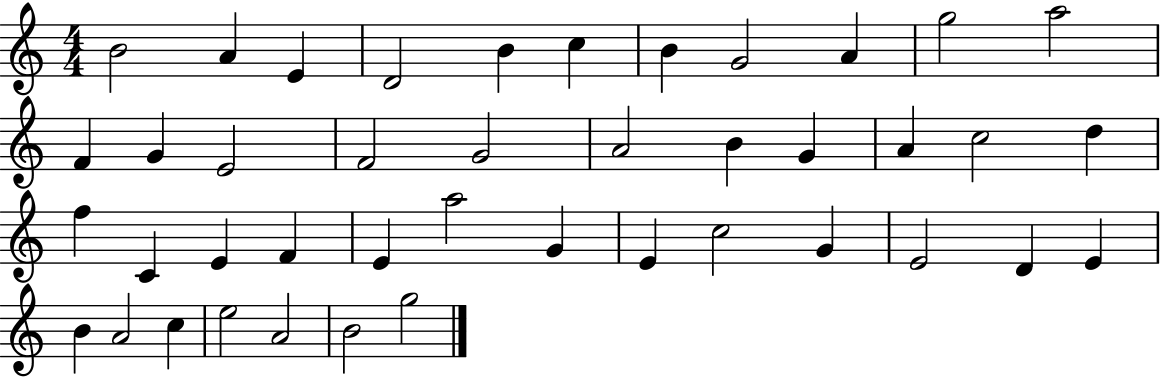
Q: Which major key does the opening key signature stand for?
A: C major